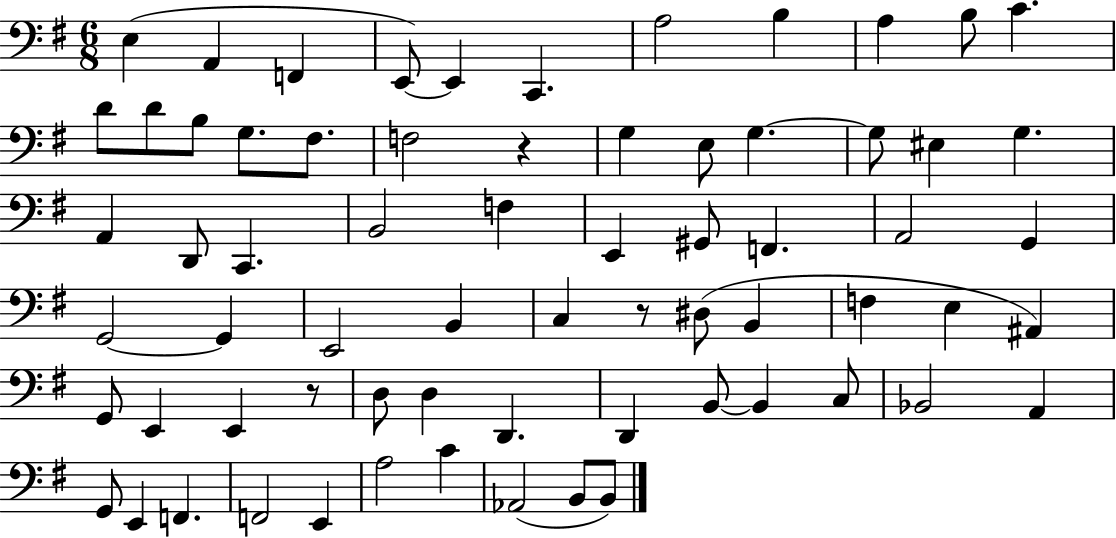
X:1
T:
M:6/8
L:1/8
K:G clef=bass
(E,2 A,,2 =F,,2 | E,,-) E,,2 C,,3 | A,4 B,2 | A,2 B, C3 |
D D B, G,3/2 F,3/2 | =F,4 z2 | G,2 E, G,3- | G, ^E,2 G,3 |
A,,2 D,, C,,3 | B,,4 =F,2 | E,,2 ^G,, =F,,3 | A,,4 G,,2 |
G,,4- G,,2 | E,,4 B,,2 | C,2 z (^D, B,,2 | =F,2 E,2 ^A,,2) |
G,, E,,2 E,,2 z | D, D,2 D,,3 | D,,2 B,,- B,,2 C, | _B,,4 A,,2 |
G,, E,,2 =F,,3 | =F,,4 E,,2 | A,4 C2 | (_A,,4 B,, B,,) |]